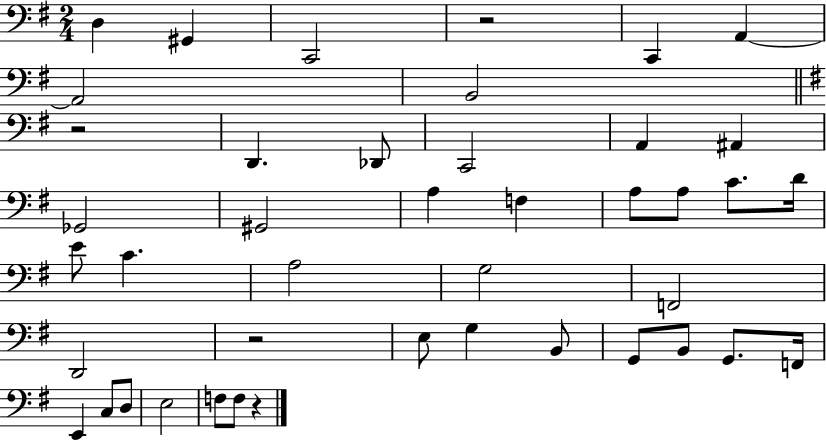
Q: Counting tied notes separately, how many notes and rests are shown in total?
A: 43